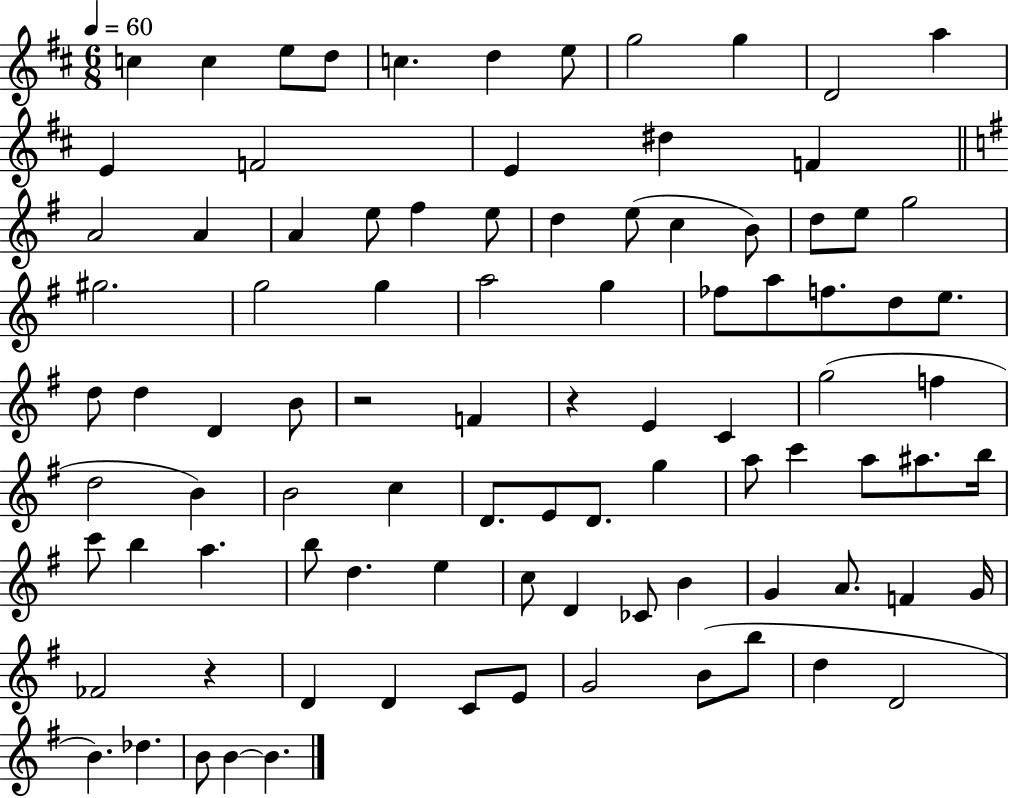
{
  \clef treble
  \numericTimeSignature
  \time 6/8
  \key d \major
  \tempo 4 = 60
  c''4 c''4 e''8 d''8 | c''4. d''4 e''8 | g''2 g''4 | d'2 a''4 | \break e'4 f'2 | e'4 dis''4 f'4 | \bar "||" \break \key e \minor a'2 a'4 | a'4 e''8 fis''4 e''8 | d''4 e''8( c''4 b'8) | d''8 e''8 g''2 | \break gis''2. | g''2 g''4 | a''2 g''4 | fes''8 a''8 f''8. d''8 e''8. | \break d''8 d''4 d'4 b'8 | r2 f'4 | r4 e'4 c'4 | g''2( f''4 | \break d''2 b'4) | b'2 c''4 | d'8. e'8 d'8. g''4 | a''8 c'''4 a''8 ais''8. b''16 | \break c'''8 b''4 a''4. | b''8 d''4. e''4 | c''8 d'4 ces'8 b'4 | g'4 a'8. f'4 g'16 | \break fes'2 r4 | d'4 d'4 c'8 e'8 | g'2 b'8( b''8 | d''4 d'2 | \break b'4.) des''4. | b'8 b'4~ b'4. | \bar "|."
}